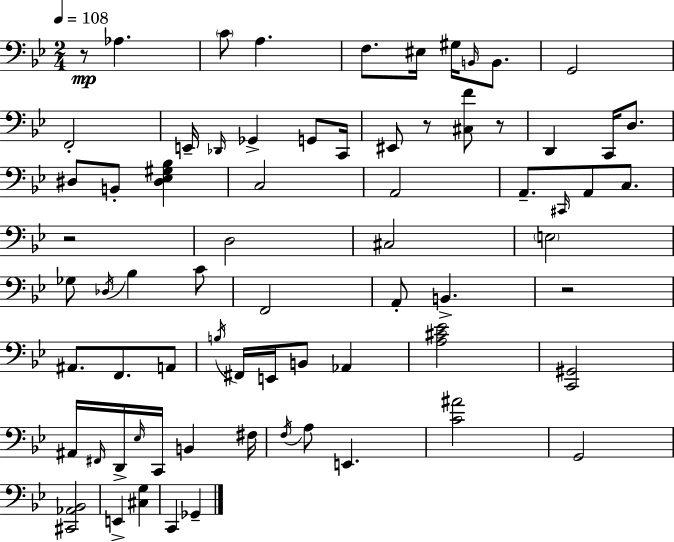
R/e Ab3/q. C4/e A3/q. F3/e. E#3/s G#3/s {B2/s} B2/e. G2/h F2/h E2/s {Db2/s} Gb2/q G2/e C2/s E#2/e R/e [C#3,F4]/e R/e D2/q C2/s D3/e. D#3/e B2/e [D#3,Eb3,G#3,Bb3]/q C3/h A2/h A2/e. {C#2/s} A2/e C3/e. R/h D3/h C#3/h E3/h Gb3/e {Db3/s} Bb3/q C4/e F2/h A2/e B2/q. R/h A#2/e. F2/e. A2/e {B3/s} F#2/s E2/s B2/e Ab2/q [A3,C#4,Eb4]/h [C2,G#2]/h A#2/s {F#2/s} D2/s {Eb3/s} C2/s B2/q F#3/s {F3/s} A3/e E2/q. [C4,A#4]/h G2/h [C#2,Ab2,Bb2]/h E2/q [C#3,G3]/q C2/q Gb2/q